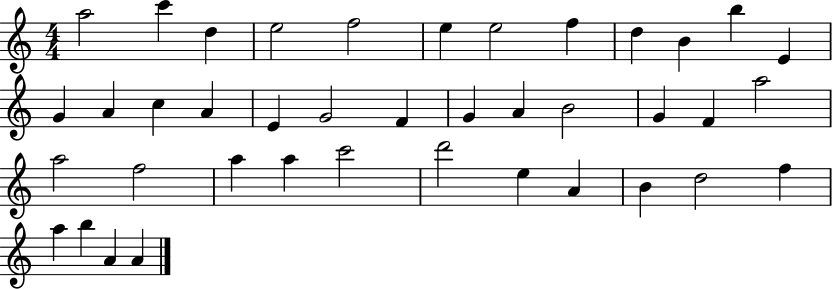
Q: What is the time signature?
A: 4/4